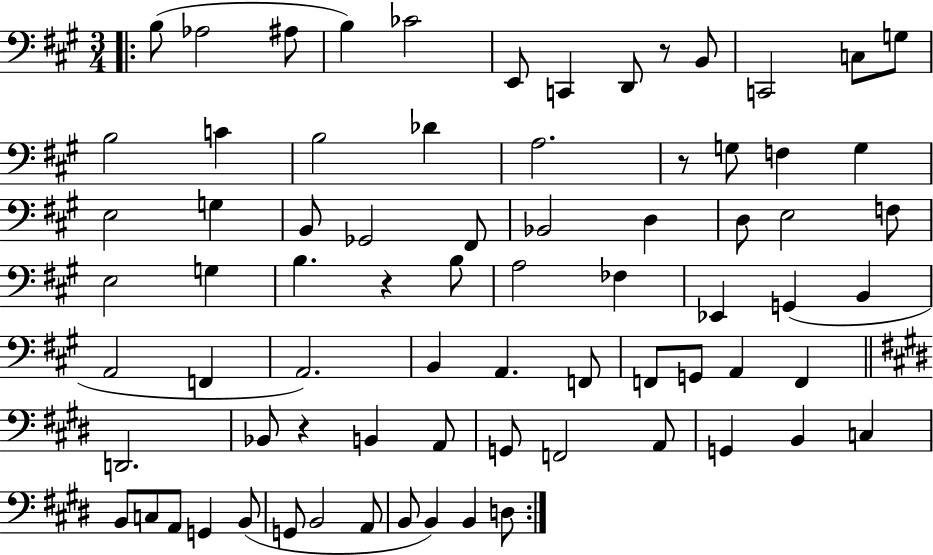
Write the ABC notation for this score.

X:1
T:
M:3/4
L:1/8
K:A clef=bass
|: (B, _A,4 ^A, | B,2) _C4 | E,, =C,,2 D,, z B,, | =C,,4 =C, =G, |
B,4 =C2 | B,4 _D2 | A,6 | z =G, =F,2 =G,2 |
E,4 =G,2 | B,, _G,,4 F,, | _B,,4 D,2 | D, E,4 =F, |
E,4 =G,2 | B,3 z2 B, | A,4 _F,2 | _E,,2 (=G,,2 B,,2 |
A,,4 =F,,2 | A,,6) | B,,2 A,,3 =F,, | =F,, =G,, A,,2 =F,,2 ||
K:E clef=bass
=D,,6 | _B,, z2 =B,,2 A,, | =G,, =F,,4 A,, | =G,,2 B,,2 =C,2 |
B,, =C, A,, =G,,2 (B,, | =G,, B,,4 A,, | B,, B,,2) B,,2 =D, :|